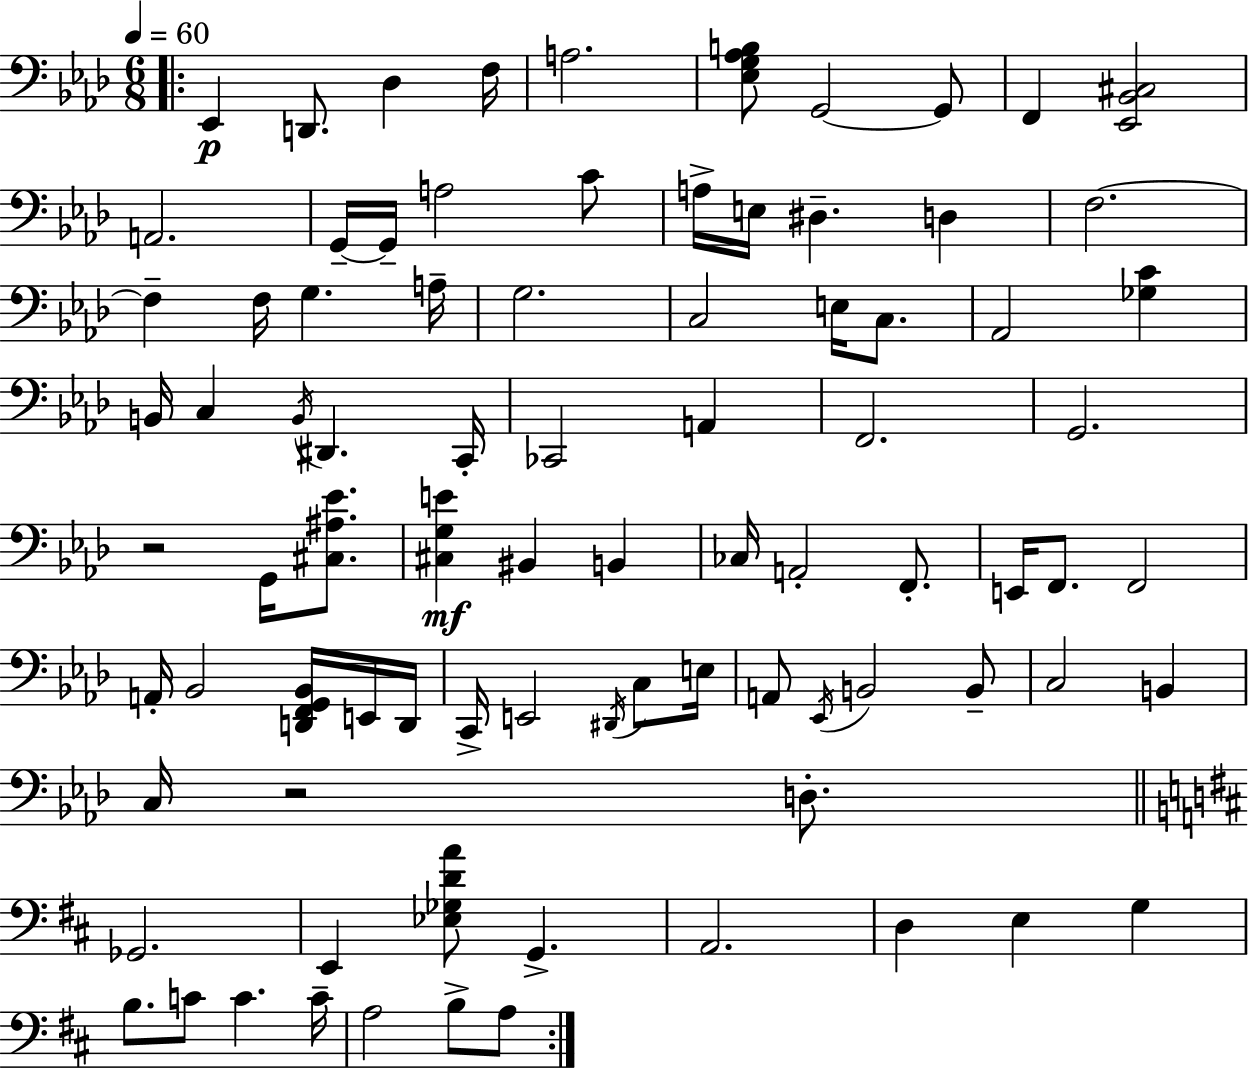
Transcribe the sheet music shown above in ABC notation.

X:1
T:
M:6/8
L:1/8
Q:1/4=60
K:Ab clef=bass
|: !p!E,,2 =D,,3/2 _D,2 F,/2 | =A,6 | [E,G,A,=B,] G,,4- G,, | F,,2 [E,,B,,^C,]4 |
=A,,6 | !tenuto!G,,/2- !tenuto!G,,/2 =A,4 C | !accent!=A,/2 =E,/2 !tenuto!^D,3 =D,2 | F,6- |
!tenuto!F,2 F,/2 G,3 !tenuto!=A,/2 | G,6 | C,4 =E,/2 C,3/2 | A,,4 [_G,C]2 |
=B,,/2 C,2 {/=B,,/2} ^D,,3 .C,,/2 | _C,,4 =A,,2 | F,,6 | G,,6 |
z4 G,,/2 [^C,^A,E]3/2 | !mf![^C,G,=E]2 ^B,,2 =B,,2 | _C,/2 .=A,,4 .F,,3/2 | =E,,/2 F,,3/2 F,,4 |
.=A,,/2 B,,4 [=D,,F,,G,,B,,]/2 =E,,/2 =D,,/2 | !accent!C,,/2 =E,,4 {/^D,,/2} C, =E,/2 | =A,, {/E,,/2} =B,,4 !tenuto!=B,, | C,4 =B,,2 |
C,/2 z4 .=D,3/2 ||
K:D clef=bass
_G,,6 | E,,2 [_E,_G,DA] !accent!=G,,3 | A,,6 | D,2 E,2 G,2 |
B,3/2 =C =C3 !tenuto!=C/2 | A,4 !accent!B, A, :|